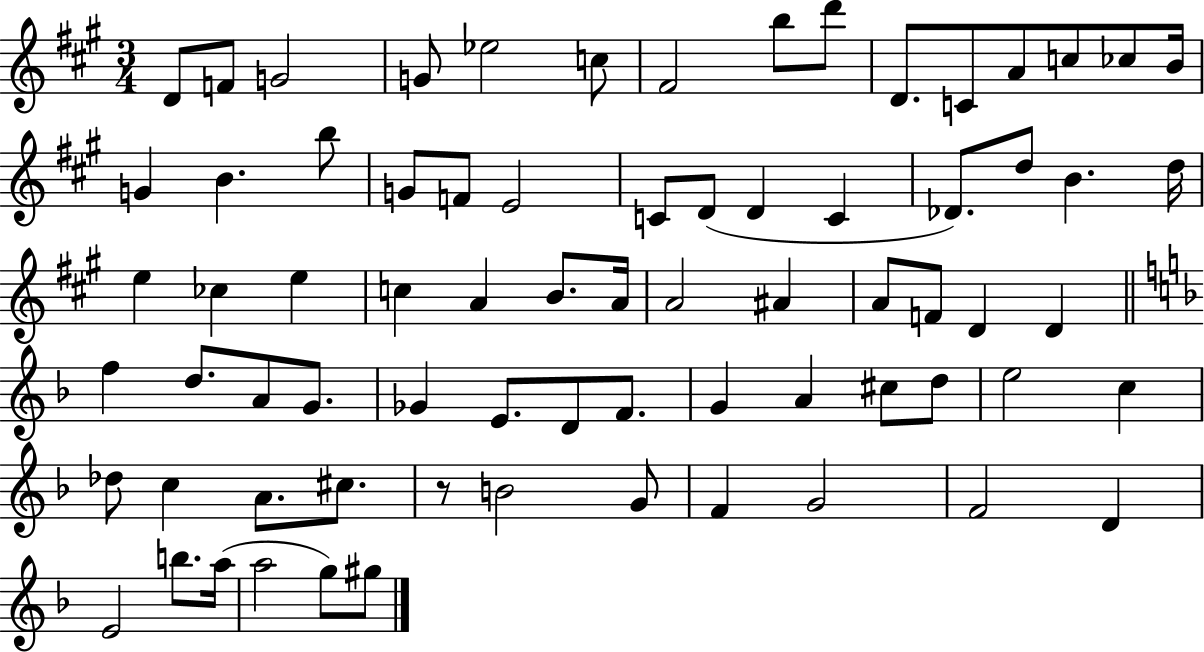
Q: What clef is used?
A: treble